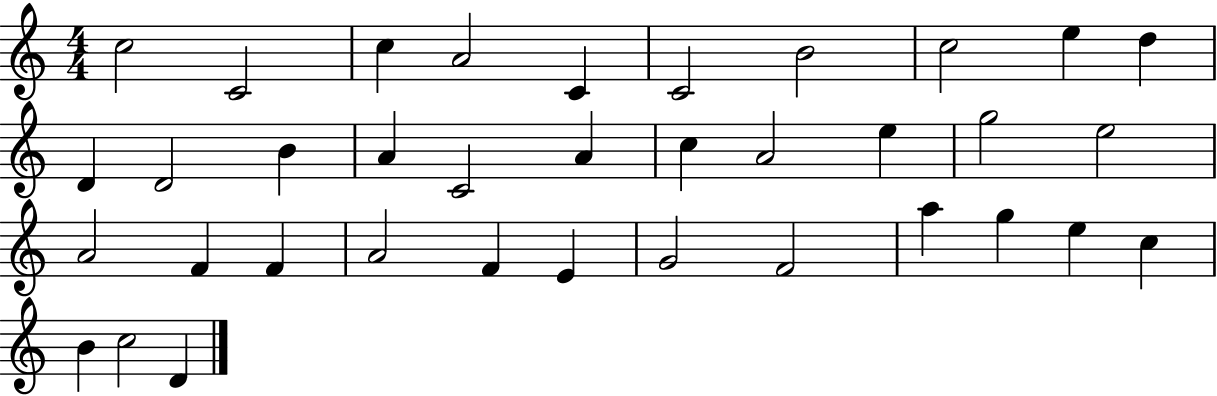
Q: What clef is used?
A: treble